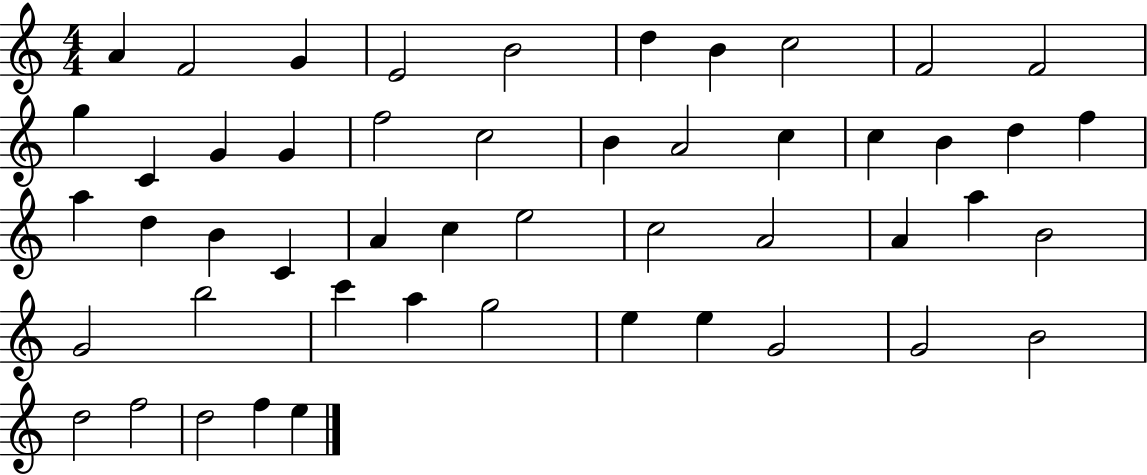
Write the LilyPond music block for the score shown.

{
  \clef treble
  \numericTimeSignature
  \time 4/4
  \key c \major
  a'4 f'2 g'4 | e'2 b'2 | d''4 b'4 c''2 | f'2 f'2 | \break g''4 c'4 g'4 g'4 | f''2 c''2 | b'4 a'2 c''4 | c''4 b'4 d''4 f''4 | \break a''4 d''4 b'4 c'4 | a'4 c''4 e''2 | c''2 a'2 | a'4 a''4 b'2 | \break g'2 b''2 | c'''4 a''4 g''2 | e''4 e''4 g'2 | g'2 b'2 | \break d''2 f''2 | d''2 f''4 e''4 | \bar "|."
}